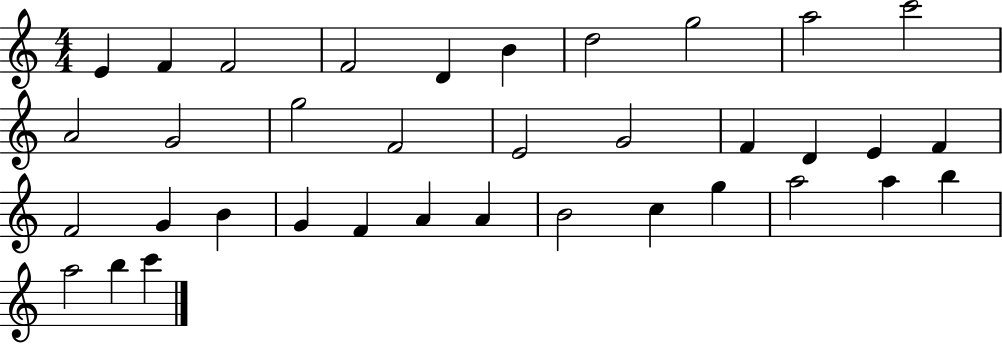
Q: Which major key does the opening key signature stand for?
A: C major